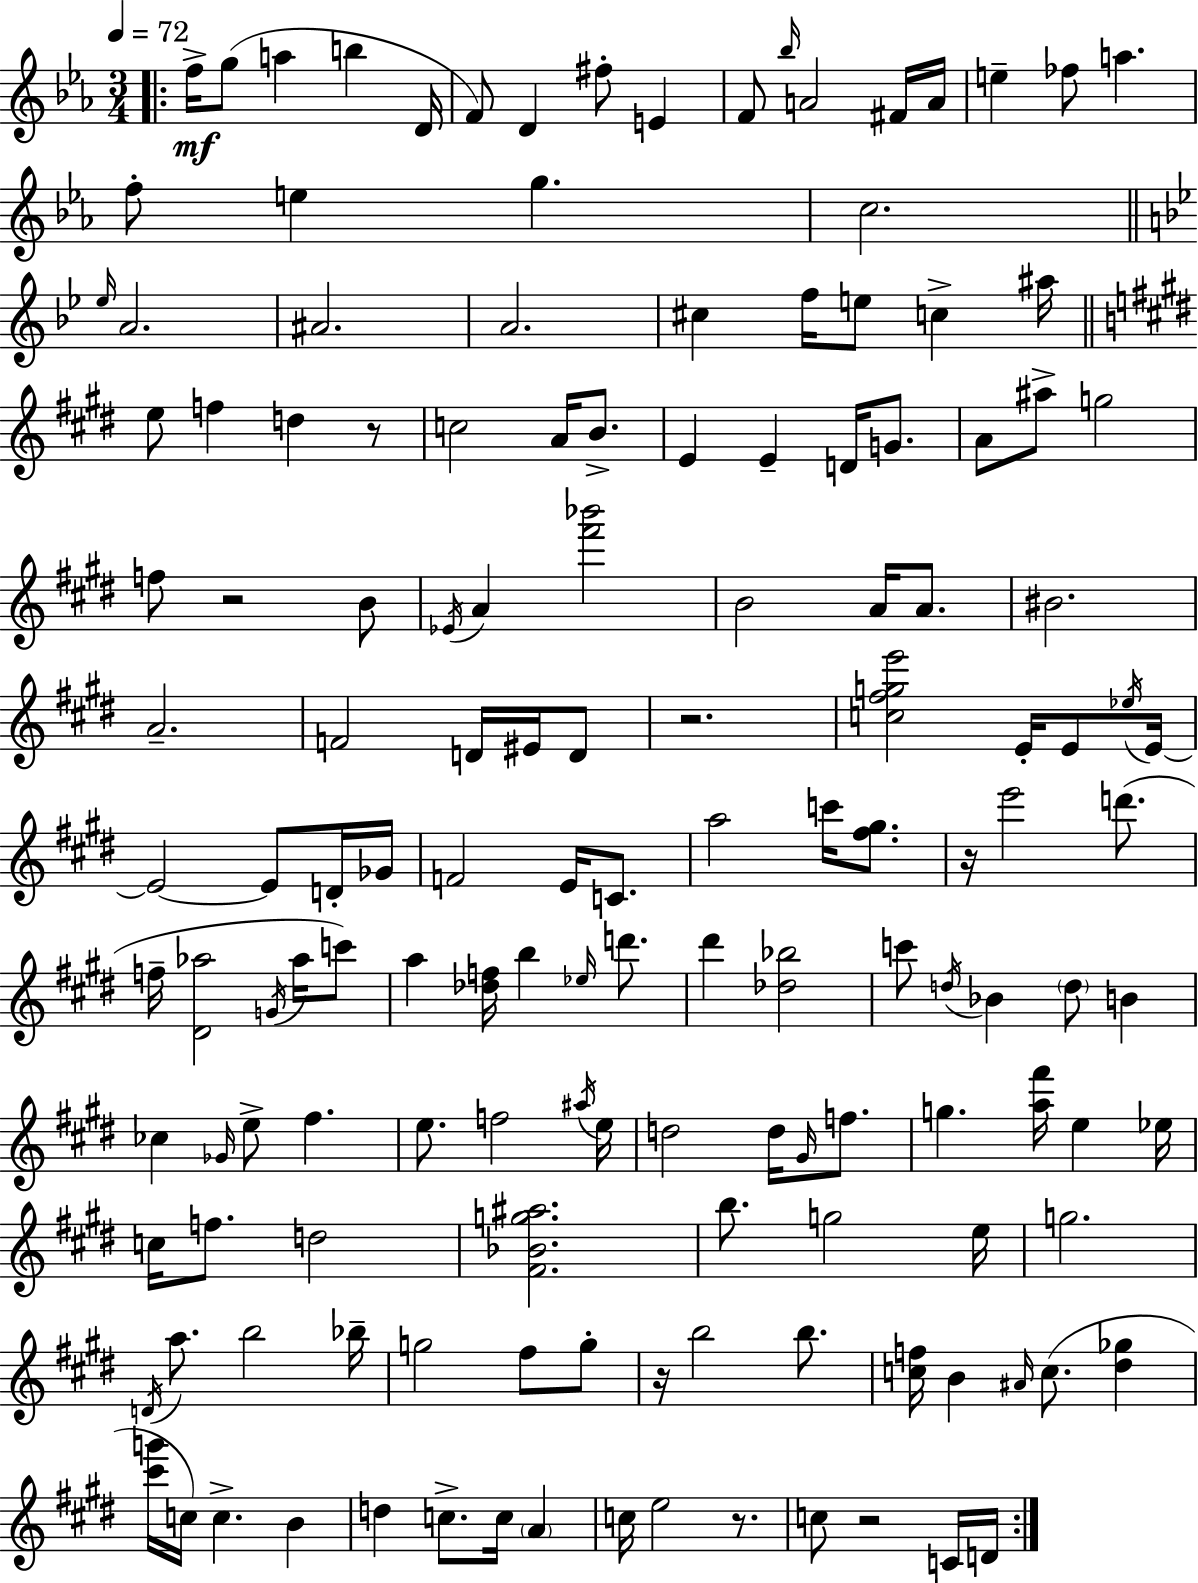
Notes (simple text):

F5/s G5/e A5/q B5/q D4/s F4/e D4/q F#5/e E4/q F4/e {Bb5/s} A4/h F#4/s A4/s E5/q Fb5/e A5/q. F5/e E5/q G5/q. C5/h. {Eb5/s} A4/h. A#4/h. A4/h. C#5/q F5/s E5/e C5/q A#5/s E5/e F5/q D5/q R/e C5/h A4/s B4/e. E4/q E4/q D4/s G4/e. A4/e A#5/e G5/h F5/e R/h B4/e {Eb4/s} A4/q [F#6,Bb6]/h B4/h A4/s A4/e. B#4/h. A4/h. F4/h D4/s E#4/s D4/e R/h. [C5,F#5,G5,E6]/h E4/s E4/e {Eb5/s} E4/s E4/h E4/e D4/s Gb4/s F4/h E4/s C4/e. A5/h C6/s [F#5,G#5]/e. R/s E6/h D6/e. F5/s [D#4,Ab5]/h {G4/s} Ab5/s C6/e A5/q [Db5,F5]/s B5/q {Eb5/s} D6/e. D#6/q [Db5,Bb5]/h C6/e {D5/s} Bb4/q D5/e B4/q Cb5/q {Gb4/s} E5/e F#5/q. E5/e. F5/h {A#5/s} E5/s D5/h D5/s {G#4/s} F5/e. G5/q. [A5,F#6]/s E5/q Eb5/s C5/s F5/e. D5/h [F#4,Bb4,G5,A#5]/h. B5/e. G5/h E5/s G5/h. {D4/s} A5/e. B5/h Bb5/s G5/h F#5/e G5/e R/s B5/h B5/e. [C5,F5]/s B4/q {A#4/s} C5/e. [D#5,Gb5]/q [C#6,G6]/s C5/s C5/q. B4/q D5/q C5/e. C5/s A4/q C5/s E5/h R/e. C5/e R/h C4/s D4/s